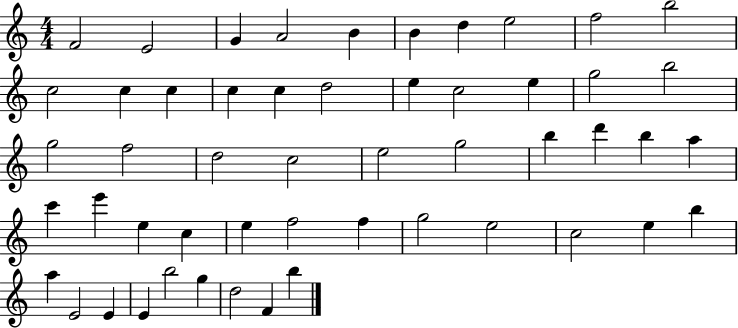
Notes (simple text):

F4/h E4/h G4/q A4/h B4/q B4/q D5/q E5/h F5/h B5/h C5/h C5/q C5/q C5/q C5/q D5/h E5/q C5/h E5/q G5/h B5/h G5/h F5/h D5/h C5/h E5/h G5/h B5/q D6/q B5/q A5/q C6/q E6/q E5/q C5/q E5/q F5/h F5/q G5/h E5/h C5/h E5/q B5/q A5/q E4/h E4/q E4/q B5/h G5/q D5/h F4/q B5/q